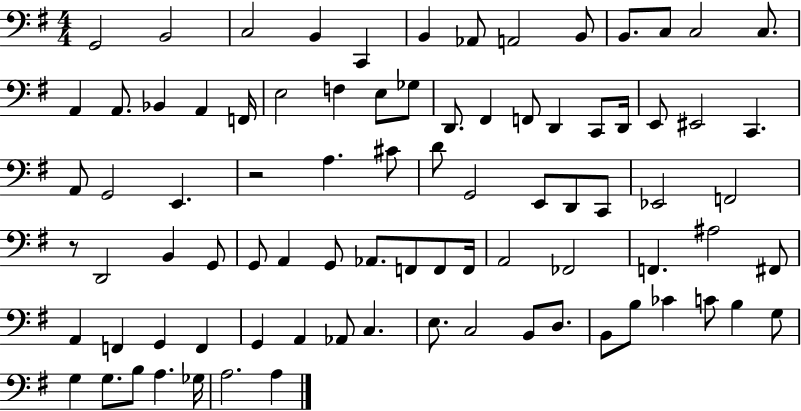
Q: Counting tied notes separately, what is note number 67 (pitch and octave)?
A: E3